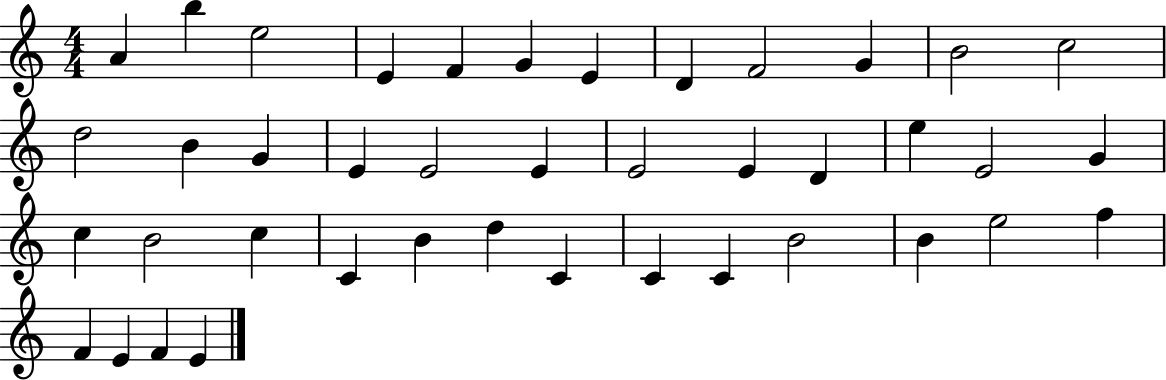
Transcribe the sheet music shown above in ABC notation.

X:1
T:
M:4/4
L:1/8
K:C
A2 b2 e4 | E2 F2 G2 E2 | D2 F4 G2 | B4 c4 |
d4 B2 G2 | E2 E4 E2 | E4 E2 D2 | e2 E4 G2 |
c2 B4 c2 | C2 B2 d2 C2 | C2 C2 B4 | B2 e4 f2 |
F2 E2 F2 E2 |]